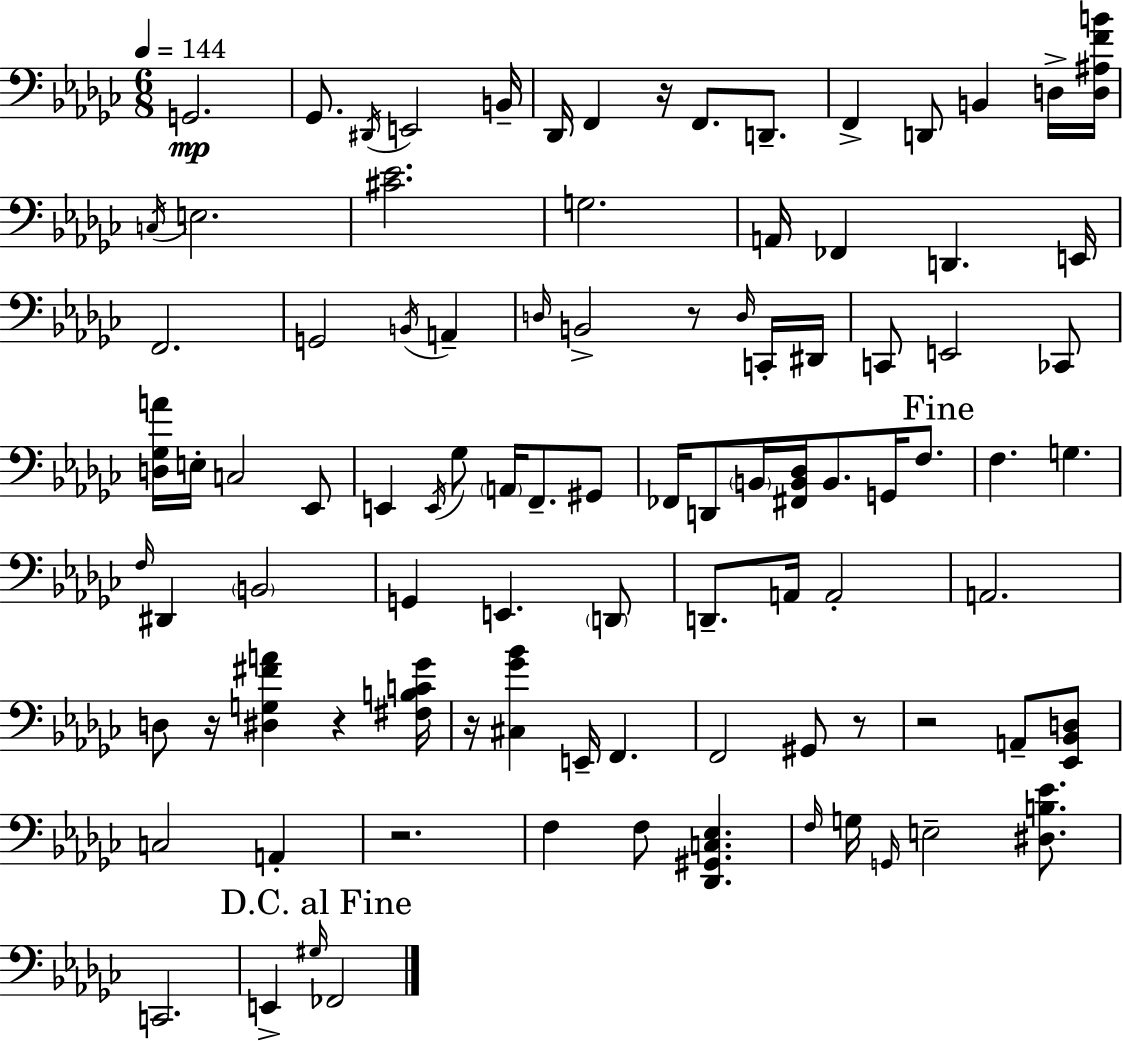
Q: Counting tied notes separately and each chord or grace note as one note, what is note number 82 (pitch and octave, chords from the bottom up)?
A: E3